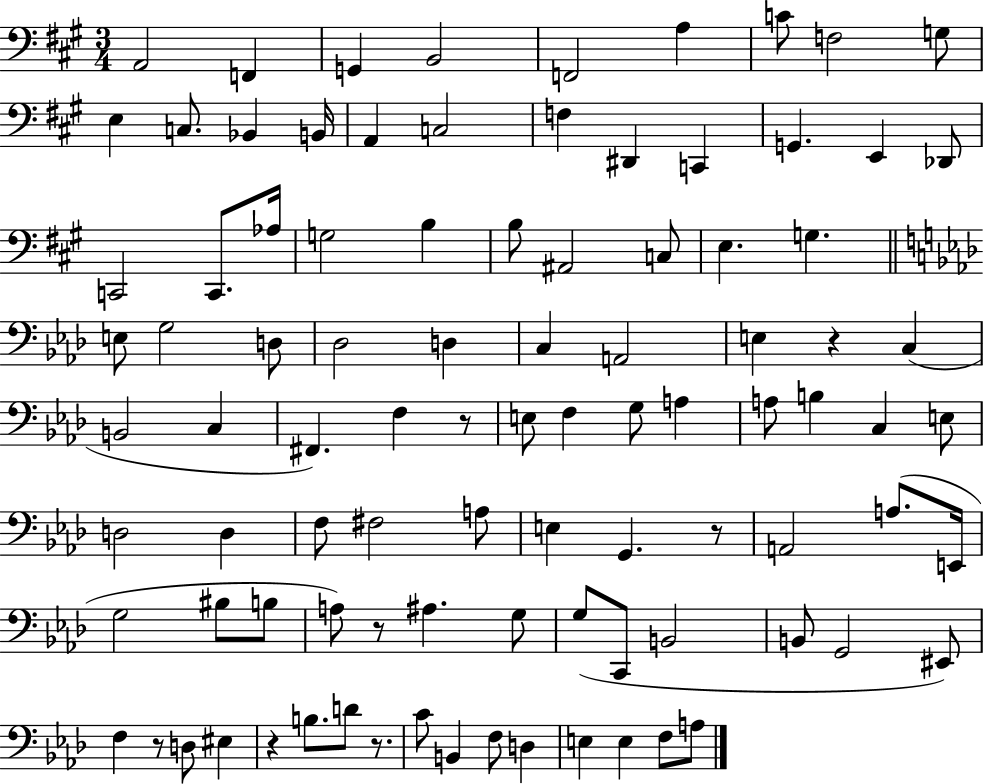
{
  \clef bass
  \numericTimeSignature
  \time 3/4
  \key a \major
  a,2 f,4 | g,4 b,2 | f,2 a4 | c'8 f2 g8 | \break e4 c8. bes,4 b,16 | a,4 c2 | f4 dis,4 c,4 | g,4. e,4 des,8 | \break c,2 c,8. aes16 | g2 b4 | b8 ais,2 c8 | e4. g4. | \break \bar "||" \break \key f \minor e8 g2 d8 | des2 d4 | c4 a,2 | e4 r4 c4( | \break b,2 c4 | fis,4.) f4 r8 | e8 f4 g8 a4 | a8 b4 c4 e8 | \break d2 d4 | f8 fis2 a8 | e4 g,4. r8 | a,2 a8.( e,16 | \break g2 bis8 b8 | a8) r8 ais4. g8 | g8( c,8 b,2 | b,8 g,2 eis,8) | \break f4 r8 d8 eis4 | r4 b8. d'8 r8. | c'8 b,4 f8 d4 | e4 e4 f8 a8 | \break \bar "|."
}